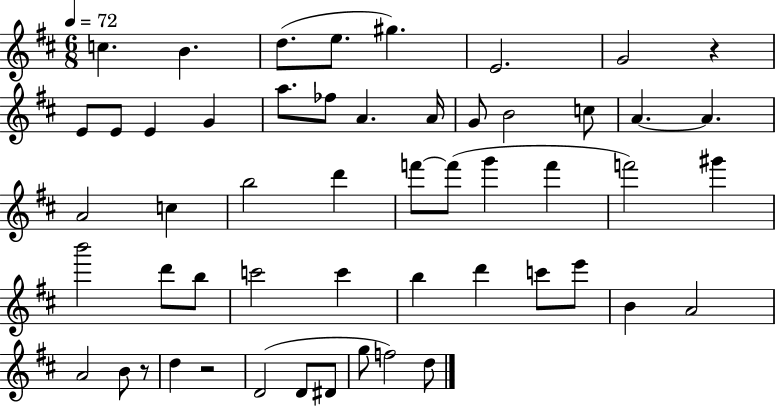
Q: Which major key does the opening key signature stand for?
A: D major